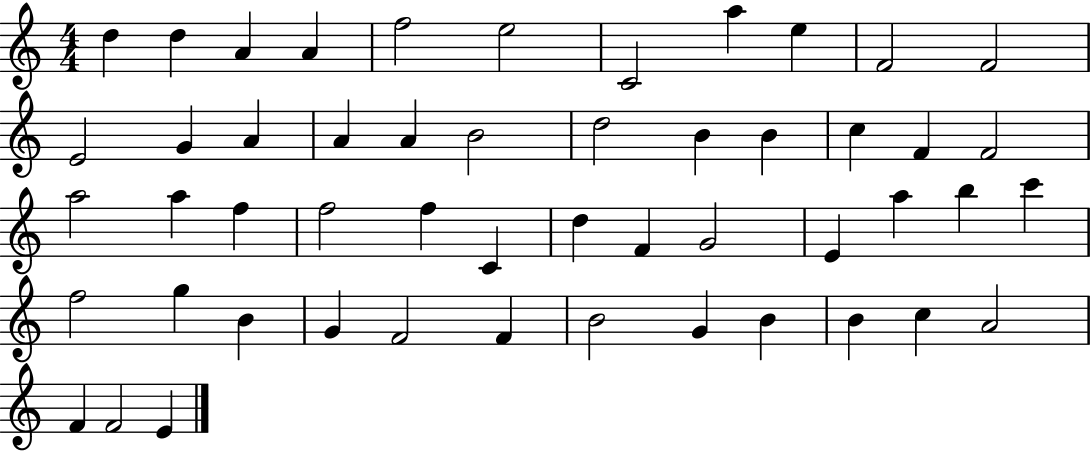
X:1
T:
M:4/4
L:1/8
K:C
d2 d2 A2 A2 | f4 e4 | C4 a2 e2 | F4 F4 |
E4 G2 A2 | A2 A2 B4 | d4 B2 B2 | c2 F2 F4 |
a4 a2 f2 | f4 f2 C2 | d2 F2 G4 | E2 a2 b2 c'2 |
f4 g2 B2 | G2 F4 F2 | B4 G2 B2 | B2 c2 A4 |
F2 F4 E2 |]